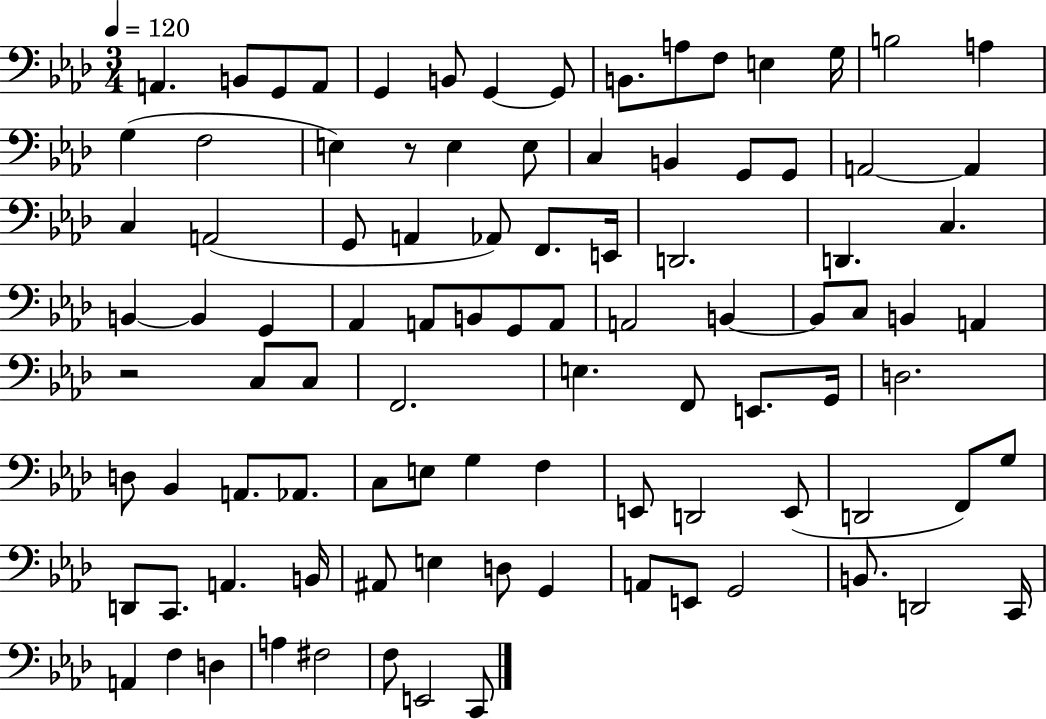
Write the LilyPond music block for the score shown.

{
  \clef bass
  \numericTimeSignature
  \time 3/4
  \key aes \major
  \tempo 4 = 120
  a,4. b,8 g,8 a,8 | g,4 b,8 g,4~ g,8 | b,8. a8 f8 e4 g16 | b2 a4 | \break g4( f2 | e4) r8 e4 e8 | c4 b,4 g,8 g,8 | a,2~ a,4 | \break c4 a,2( | g,8 a,4 aes,8) f,8. e,16 | d,2. | d,4. c4. | \break b,4~ b,4 g,4 | aes,4 a,8 b,8 g,8 a,8 | a,2 b,4~ | b,8 c8 b,4 a,4 | \break r2 c8 c8 | f,2. | e4. f,8 e,8. g,16 | d2. | \break d8 bes,4 a,8. aes,8. | c8 e8 g4 f4 | e,8 d,2 e,8( | d,2 f,8) g8 | \break d,8 c,8. a,4. b,16 | ais,8 e4 d8 g,4 | a,8 e,8 g,2 | b,8. d,2 c,16 | \break a,4 f4 d4 | a4 fis2 | f8 e,2 c,8 | \bar "|."
}